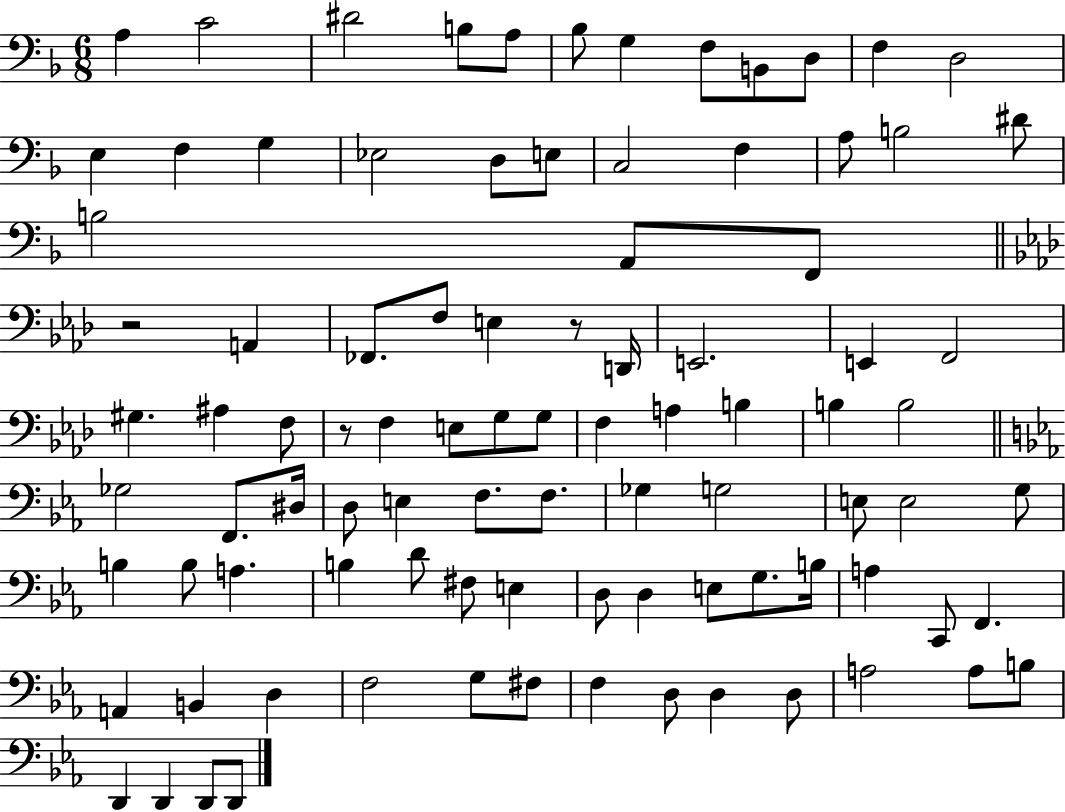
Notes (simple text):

A3/q C4/h D#4/h B3/e A3/e Bb3/e G3/q F3/e B2/e D3/e F3/q D3/h E3/q F3/q G3/q Eb3/h D3/e E3/e C3/h F3/q A3/e B3/h D#4/e B3/h A2/e F2/e R/h A2/q Fb2/e. F3/e E3/q R/e D2/s E2/h. E2/q F2/h G#3/q. A#3/q F3/e R/e F3/q E3/e G3/e G3/e F3/q A3/q B3/q B3/q B3/h Gb3/h F2/e. D#3/s D3/e E3/q F3/e. F3/e. Gb3/q G3/h E3/e E3/h G3/e B3/q B3/e A3/q. B3/q D4/e F#3/e E3/q D3/e D3/q E3/e G3/e. B3/s A3/q C2/e F2/q. A2/q B2/q D3/q F3/h G3/e F#3/e F3/q D3/e D3/q D3/e A3/h A3/e B3/e D2/q D2/q D2/e D2/e